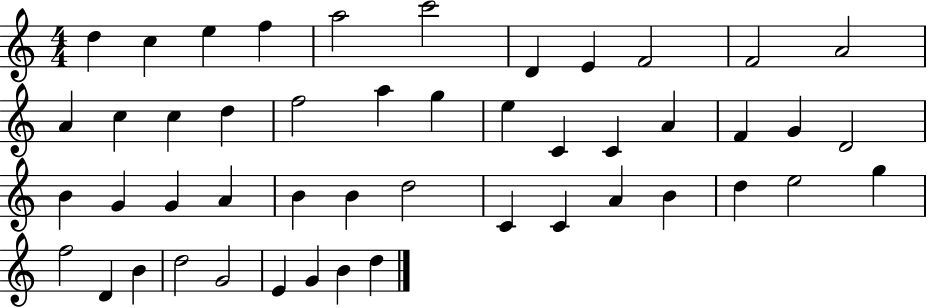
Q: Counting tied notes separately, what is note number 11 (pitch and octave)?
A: A4